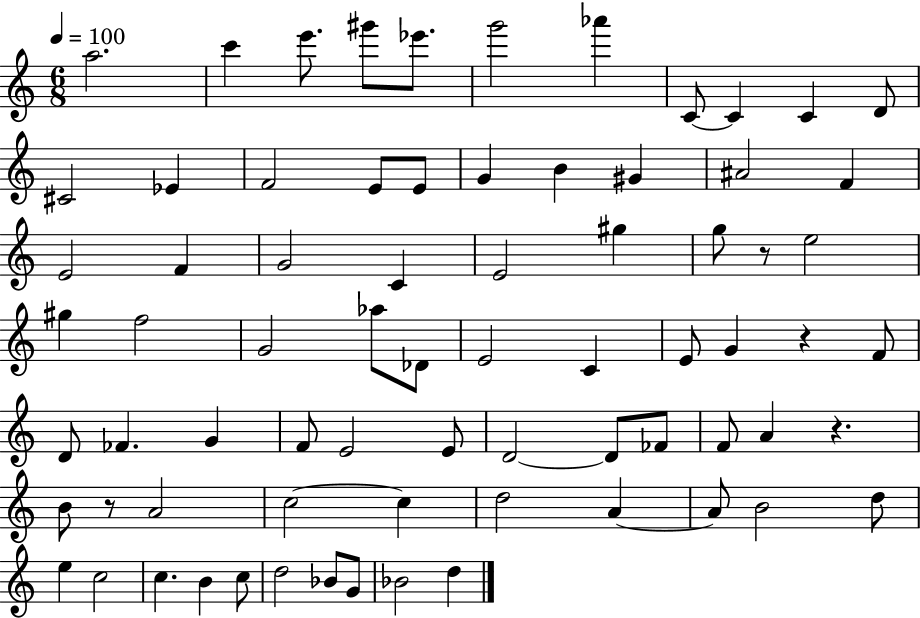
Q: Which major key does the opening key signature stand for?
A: C major